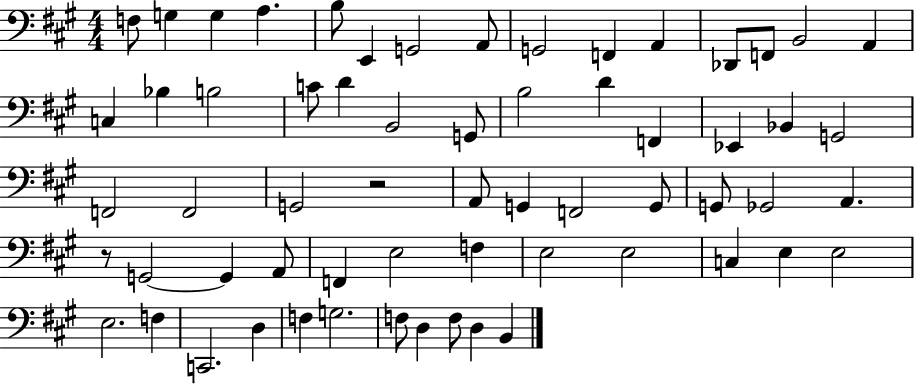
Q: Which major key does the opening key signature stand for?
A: A major